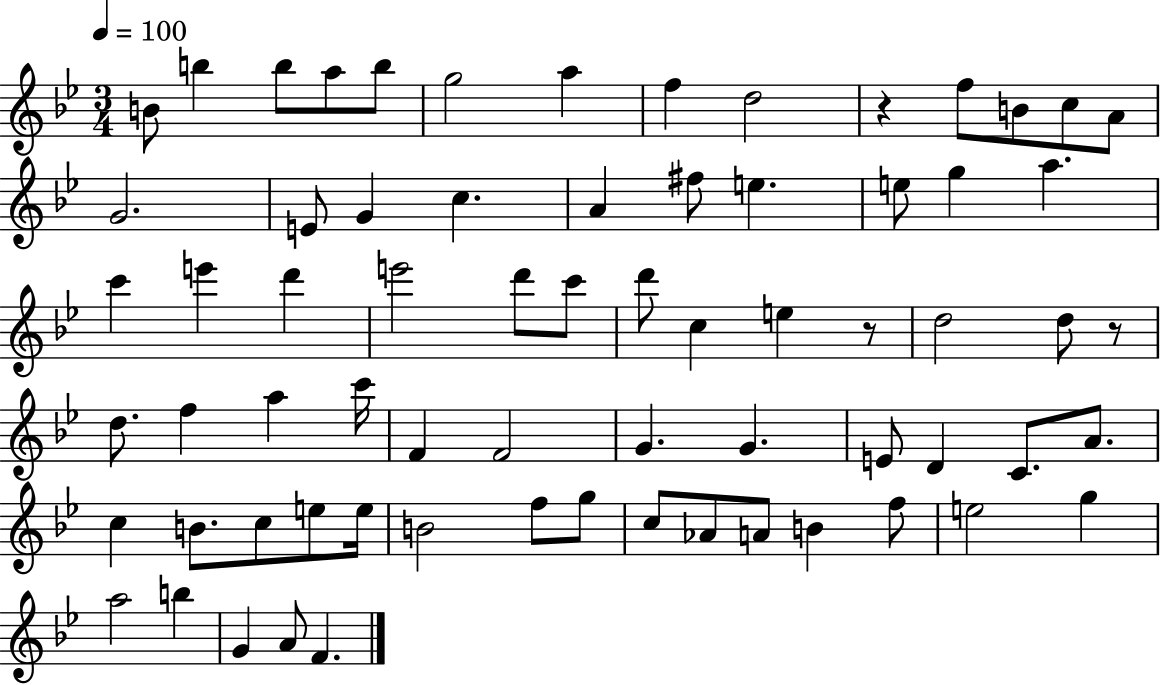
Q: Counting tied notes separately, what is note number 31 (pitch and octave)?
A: C5